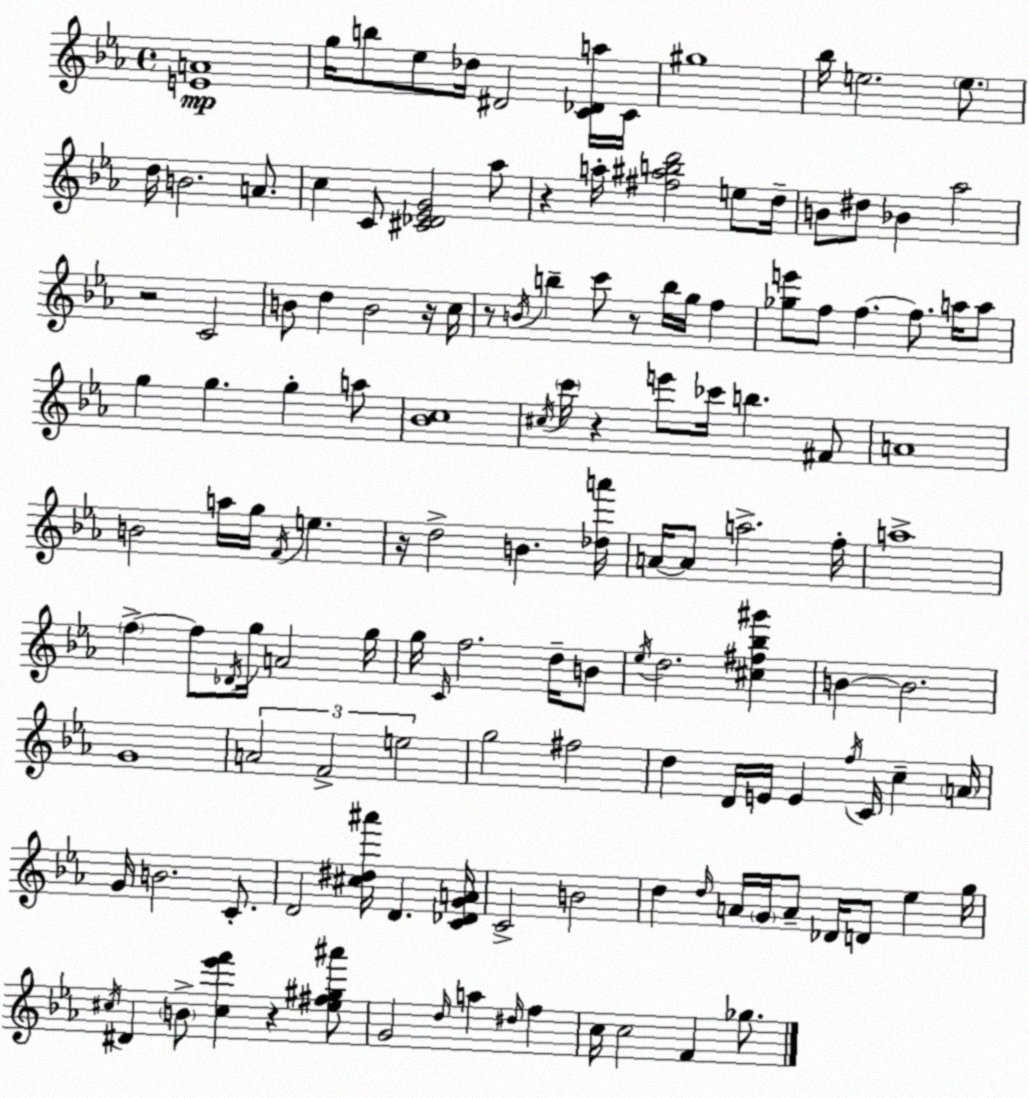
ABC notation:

X:1
T:
M:C
L:1/8
K:Cm
!mp![=E=A]8 | g/2 =b e _d/2 ^D4 [C_D=a]/2 C/2 | ^g8 | b/2 =e6 =e3/2 |
d/2 =B6 =A3/2 | c2 C [^C_DEG]4 a | z2 .=a/2 [^f^a=bd']4 =e !tenuto!d/2 | =B ^d _B2 a4 |
z4 C4 | =B d2 =B4 z/2 c/2 | z {/=B/2} !tenuto!=b2 c' z =b/2 g/2 f2 | [_g=e'] f f3- f3/2 =a/2 =a |
g2 g3 .g2 =a | [Bc]8 | {/^c/2} =c'/2 z2 =e' _c'/2 =b3 ^F | =A8 |
=B4 =a/2 g/2 {/F/2} =e3 | z/2 !accent!d4 =B3 [_d=a']/2 | =A/2- =A !accent!=a6 .f/2 | !accent!=a8 |
!accent!f2- f {/_D/2} g/2 =A4 g/2 | g/2 {C/2} f6 !tenuto!d/2 =B | {/e/2} d6 [^c^fb^g']2 | =B2- =B6 |
G8 | (3=A4 !accent!F4 =e4 | g4 ^f4 | d2 D/2 =E/2 =E2 {/f/2} C/2 !tenuto!c2 =A/2 |
G/2 =B6 .C3/2 | D4 [^c^d^a']/2 =D3 [=C_DG=A]/2 | !accent!C4 =B4 | d2 {d/2} =A/2 G/2 !tenuto!=A _D/2 =D e2 g/2 |
{/^c/2} ^D2 !accent!=B [^ce'f']2 z2 [e^f^g^a'] | G4 {d/2} =a2 {^d/2} f2 | c/2 c4 F2 _g3/2 |]